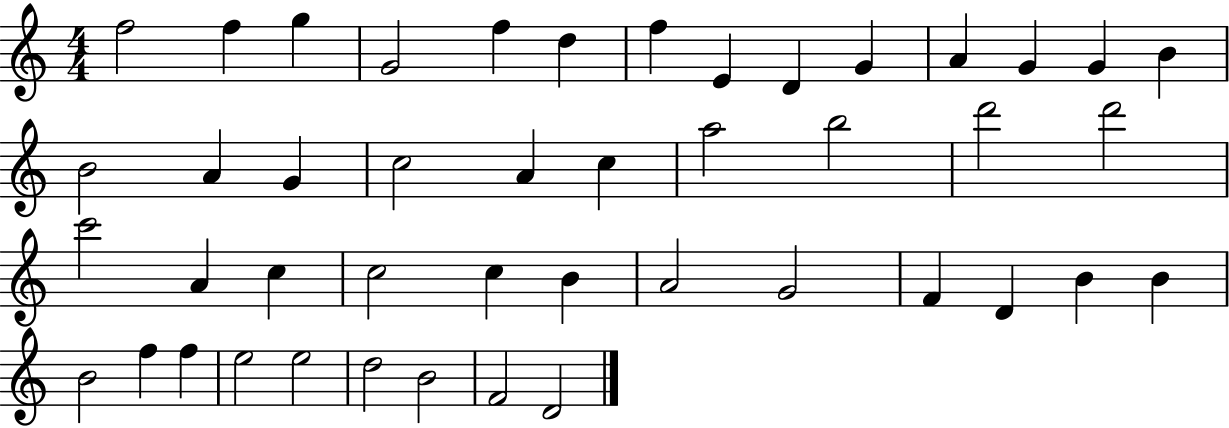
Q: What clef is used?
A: treble